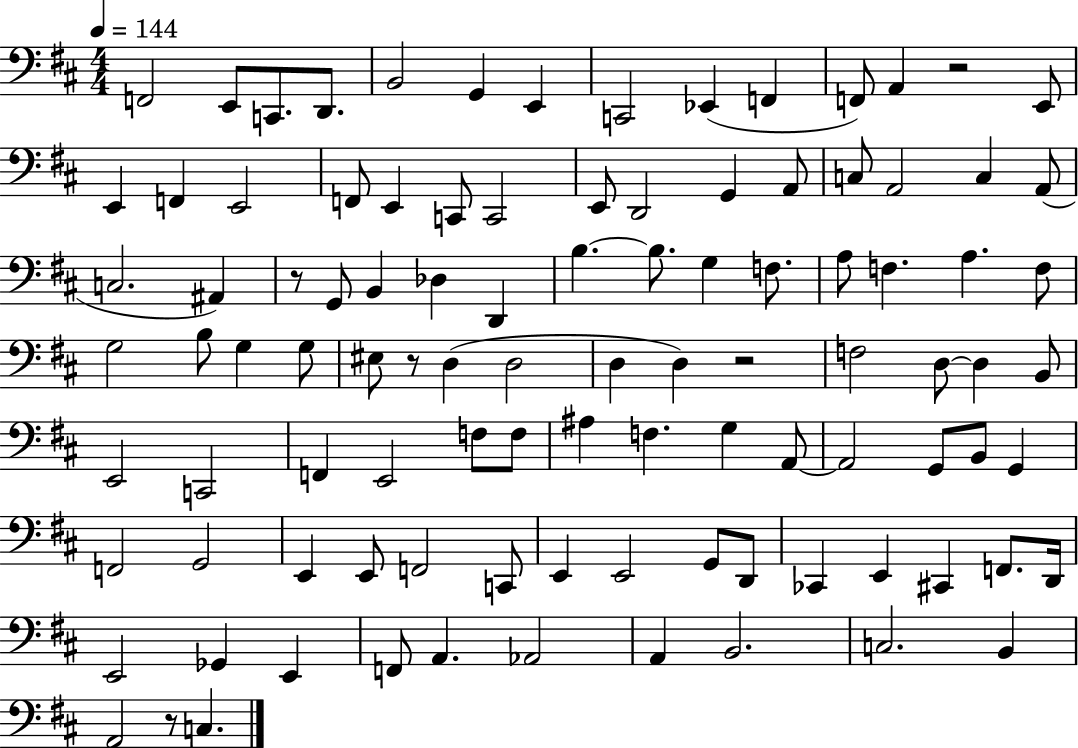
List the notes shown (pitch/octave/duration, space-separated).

F2/h E2/e C2/e. D2/e. B2/h G2/q E2/q C2/h Eb2/q F2/q F2/e A2/q R/h E2/e E2/q F2/q E2/h F2/e E2/q C2/e C2/h E2/e D2/h G2/q A2/e C3/e A2/h C3/q A2/e C3/h. A#2/q R/e G2/e B2/q Db3/q D2/q B3/q. B3/e. G3/q F3/e. A3/e F3/q. A3/q. F3/e G3/h B3/e G3/q G3/e E#3/e R/e D3/q D3/h D3/q D3/q R/h F3/h D3/e D3/q B2/e E2/h C2/h F2/q E2/h F3/e F3/e A#3/q F3/q. G3/q A2/e A2/h G2/e B2/e G2/q F2/h G2/h E2/q E2/e F2/h C2/e E2/q E2/h G2/e D2/e Cb2/q E2/q C#2/q F2/e. D2/s E2/h Gb2/q E2/q F2/e A2/q. Ab2/h A2/q B2/h. C3/h. B2/q A2/h R/e C3/q.